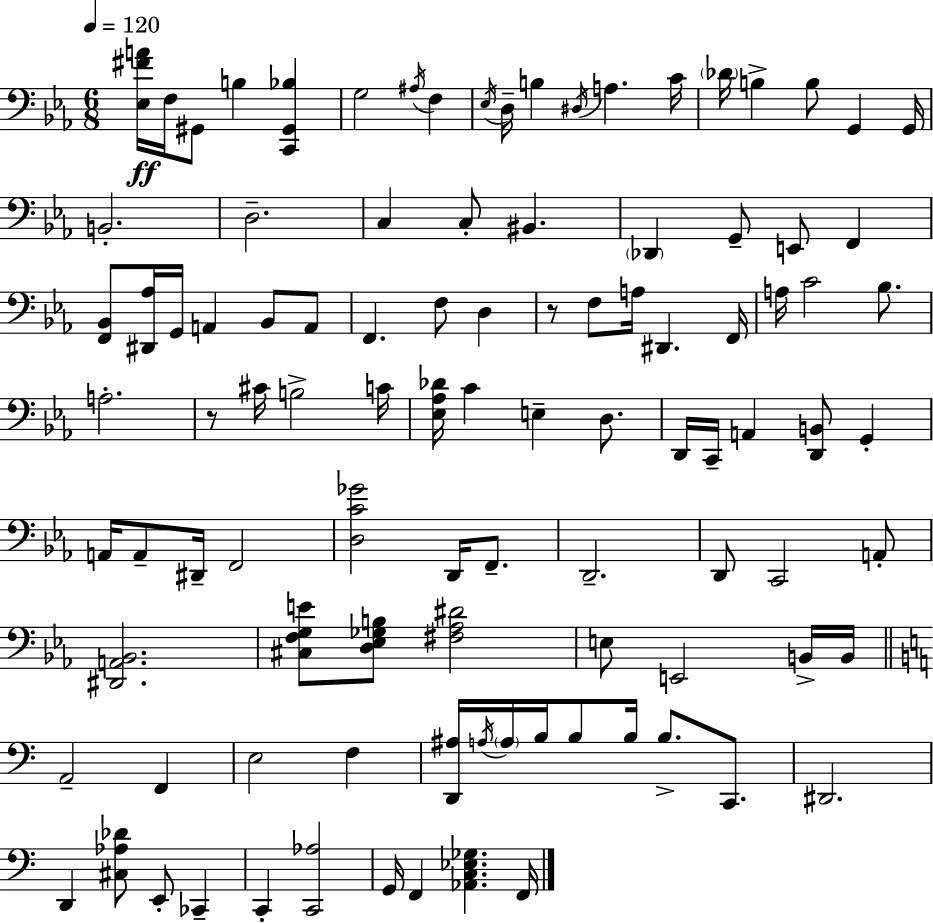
{
  \clef bass
  \numericTimeSignature
  \time 6/8
  \key ees \major
  \tempo 4 = 120
  <ees fis' a'>16\ff f16 gis,8 b4 <c, gis, bes>4 | g2 \acciaccatura { ais16 } f4 | \acciaccatura { ees16 } d16-- b4 \acciaccatura { dis16 } a4. c'16 | \parenthesize des'16 b4-> b8 g,4 g,16 | \break b,2.-. | d2.-- | c4 c8-. bis,4. | \parenthesize des,4 g,8-- e,8 f,4 | \break <f, bes,>8 <dis, aes>16 g,16 a,4 bes,8 a,8 | f,4. f8 d4 | r8 f8 a16 dis,4. f,16 | a16 c'2 bes8. | \break a2.-. | r8 cis'16 b2-> c'16 | <ees aes des'>16 c'4 e4-- d8. | d,16 c,16-- a,4 <d, b,>8 g,4-. | \break a,16 a,8-- dis,16-- f,2 | <d c' ges'>2 d,16 f,8.-- | d,2.-- | d,8 c,2 a,8-. | \break <dis, a, bes,>2. | <cis f g e'>8 <d ees ges b>8 <fis aes dis'>2 | e8 e,2 b,16-> b,16 | \bar "||" \break \key c \major a,2-- f,4 | e2 f4 | <d, ais>16 \acciaccatura { a16 } \parenthesize a16 b16 b8 b16 b8.-> c,8. | dis,2. | \break d,4 <cis aes des'>8 e,8-. ces,4-- | c,4-. <c, aes>2 | g,16 f,4 <aes, c ees ges>4. f,16 | \bar "|."
}